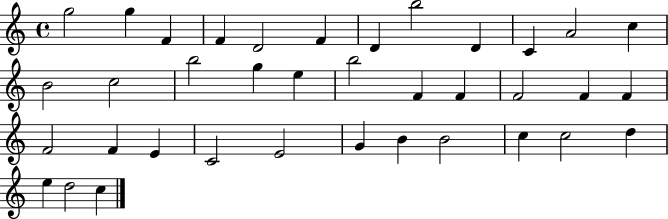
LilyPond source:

{
  \clef treble
  \time 4/4
  \defaultTimeSignature
  \key c \major
  g''2 g''4 f'4 | f'4 d'2 f'4 | d'4 b''2 d'4 | c'4 a'2 c''4 | \break b'2 c''2 | b''2 g''4 e''4 | b''2 f'4 f'4 | f'2 f'4 f'4 | \break f'2 f'4 e'4 | c'2 e'2 | g'4 b'4 b'2 | c''4 c''2 d''4 | \break e''4 d''2 c''4 | \bar "|."
}